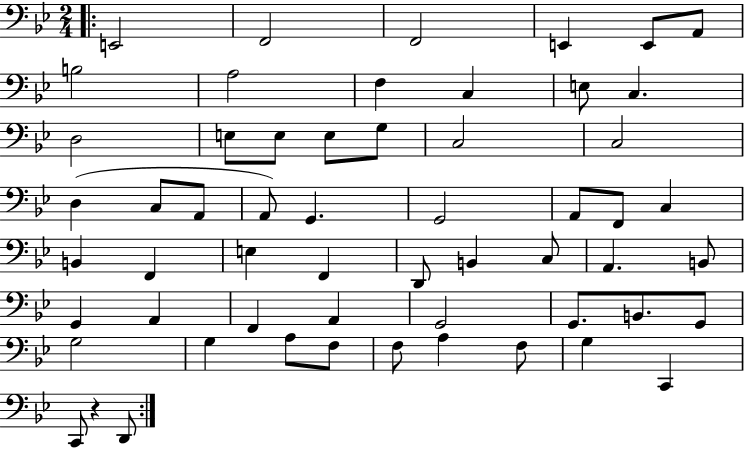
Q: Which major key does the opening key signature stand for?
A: Bb major